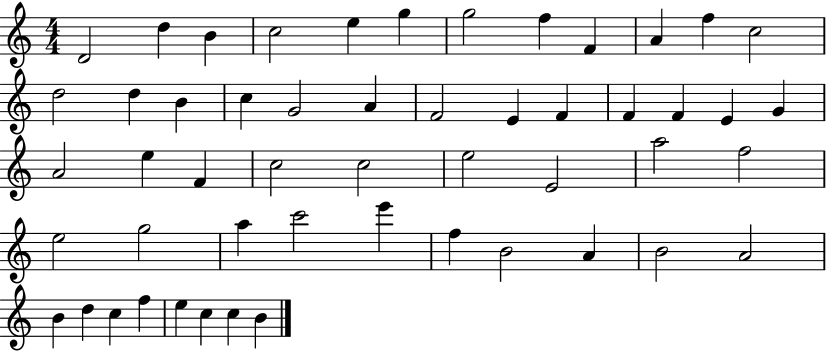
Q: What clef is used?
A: treble